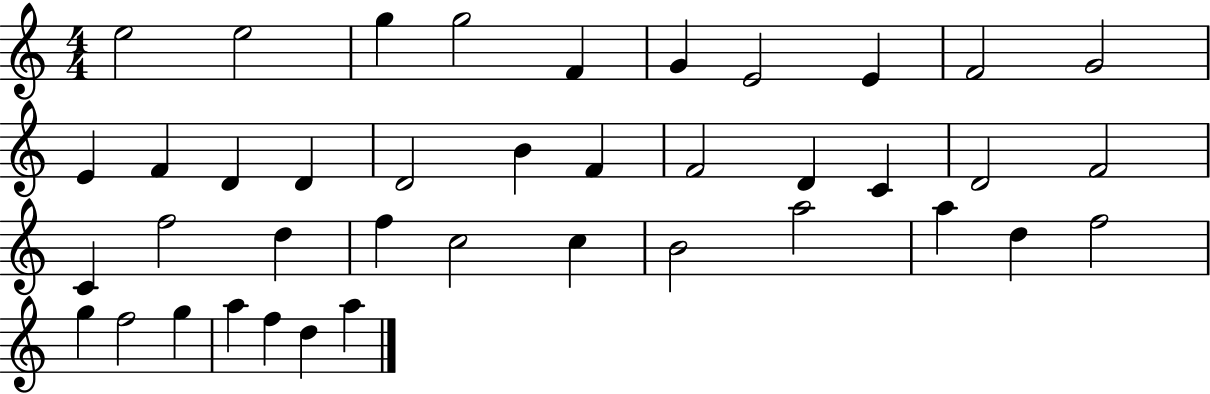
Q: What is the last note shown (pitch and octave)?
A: A5